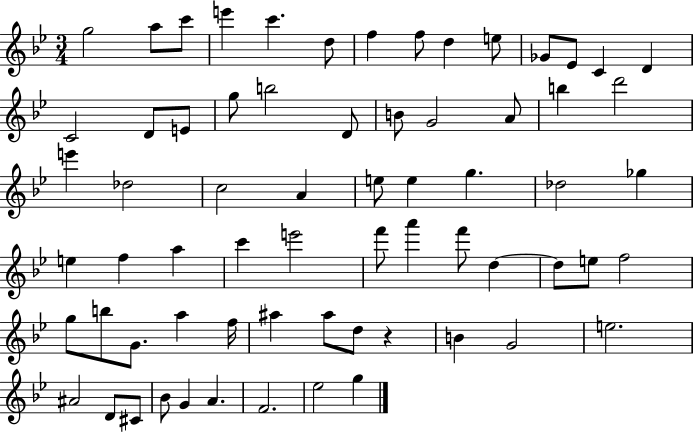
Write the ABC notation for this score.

X:1
T:
M:3/4
L:1/8
K:Bb
g4 a c' | =e'2 c'3 d | f2 f d2 =e | _G E C2 D2 |
C4 D =E | g =b4 D | =B G4 A | =b2 d'4 |
=e'2 _d4 | c4 A2 | =e =e2 g3 | _d4 _g2 |
=e2 f2 a2 | c'2 =e'4 | f' a'2 f' d2- | d =e f4 |
g =b G3/2 a2 f/2 | ^a2 ^a d z2 | =B2 G4 | =e6 |
^A4 D ^C | B G2 A3 | F6 | e4 g2 |]